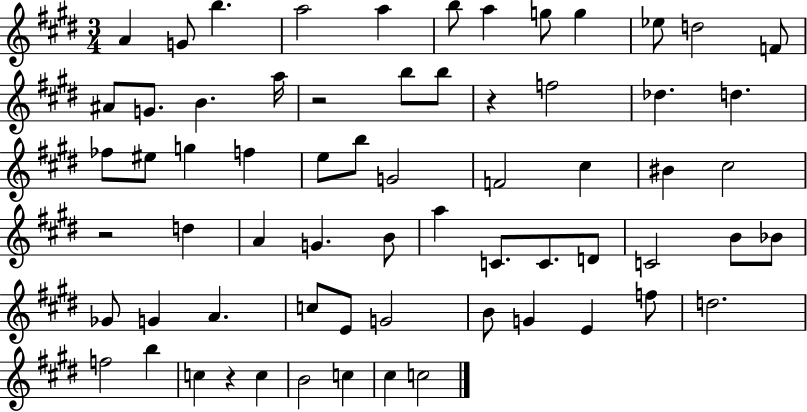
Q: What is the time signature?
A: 3/4